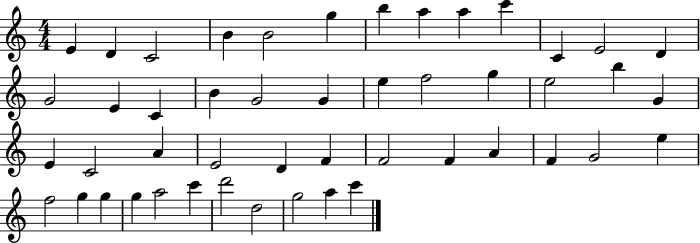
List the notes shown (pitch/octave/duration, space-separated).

E4/q D4/q C4/h B4/q B4/h G5/q B5/q A5/q A5/q C6/q C4/q E4/h D4/q G4/h E4/q C4/q B4/q G4/h G4/q E5/q F5/h G5/q E5/h B5/q G4/q E4/q C4/h A4/q E4/h D4/q F4/q F4/h F4/q A4/q F4/q G4/h E5/q F5/h G5/q G5/q G5/q A5/h C6/q D6/h D5/h G5/h A5/q C6/q